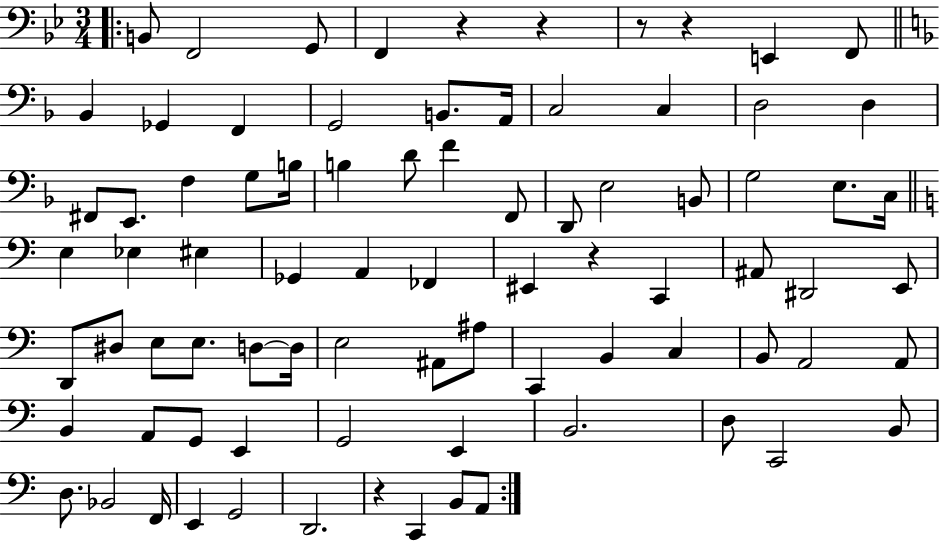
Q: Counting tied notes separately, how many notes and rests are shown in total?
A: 82